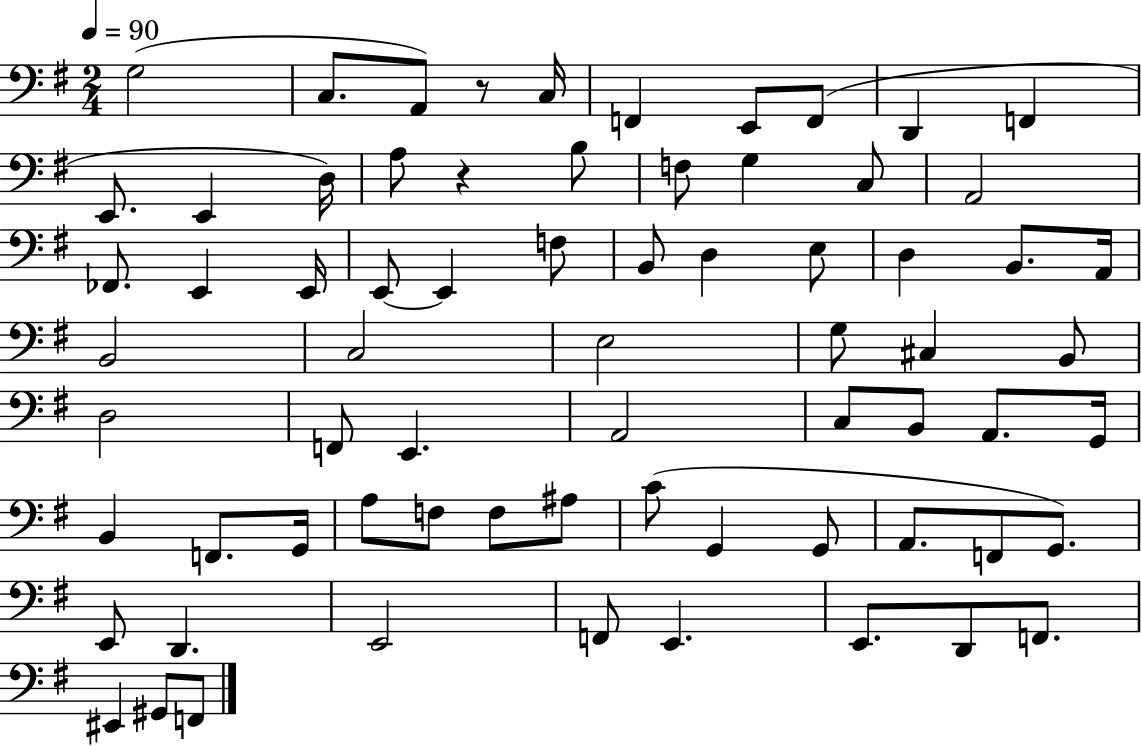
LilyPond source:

{
  \clef bass
  \numericTimeSignature
  \time 2/4
  \key g \major
  \tempo 4 = 90
  g2( | c8. a,8) r8 c16 | f,4 e,8 f,8( | d,4 f,4 | \break e,8. e,4 d16) | a8 r4 b8 | f8 g4 c8 | a,2 | \break fes,8. e,4 e,16 | e,8~ e,4 f8 | b,8 d4 e8 | d4 b,8. a,16 | \break b,2 | c2 | e2 | g8 cis4 b,8 | \break d2 | f,8 e,4. | a,2 | c8 b,8 a,8. g,16 | \break b,4 f,8. g,16 | a8 f8 f8 ais8 | c'8( g,4 g,8 | a,8. f,8 g,8.) | \break e,8 d,4. | e,2 | f,8 e,4. | e,8. d,8 f,8. | \break eis,4 gis,8 f,8 | \bar "|."
}